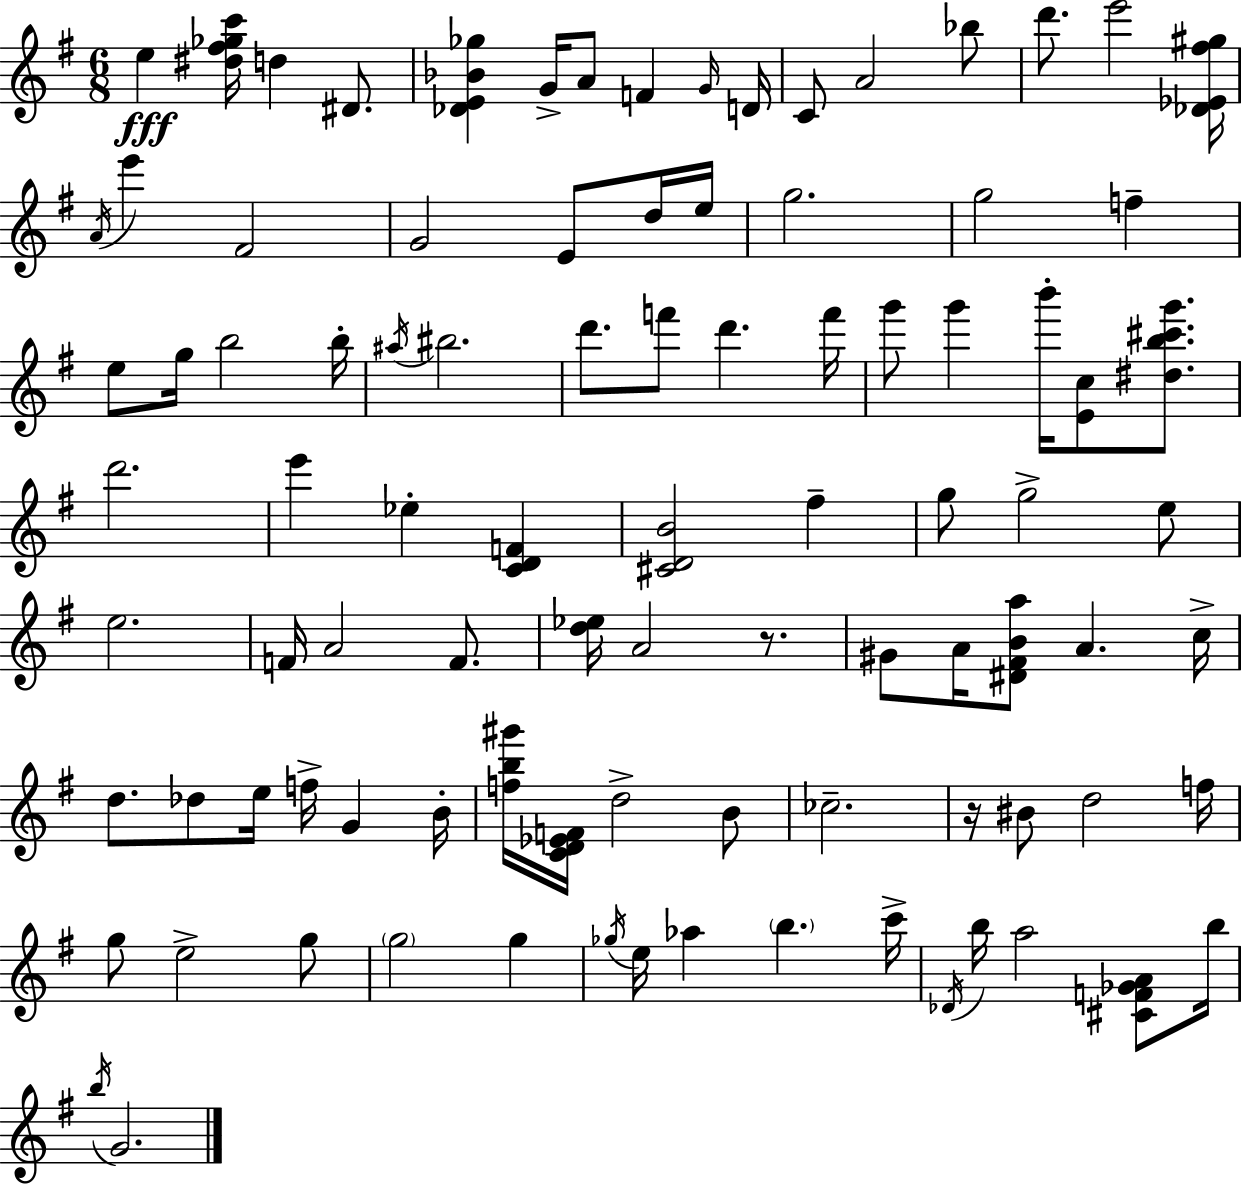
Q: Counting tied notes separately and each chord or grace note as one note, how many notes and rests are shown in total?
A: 94